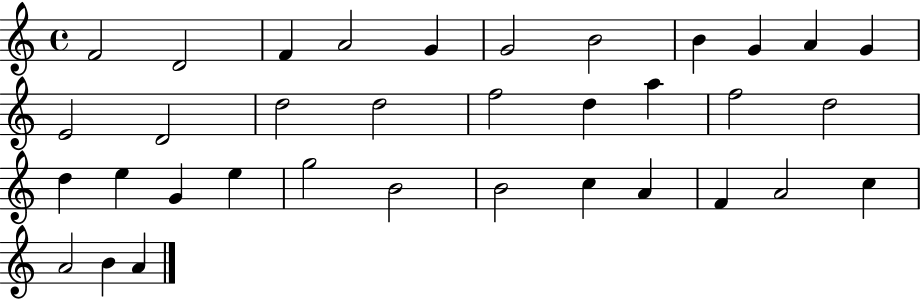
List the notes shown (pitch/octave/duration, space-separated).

F4/h D4/h F4/q A4/h G4/q G4/h B4/h B4/q G4/q A4/q G4/q E4/h D4/h D5/h D5/h F5/h D5/q A5/q F5/h D5/h D5/q E5/q G4/q E5/q G5/h B4/h B4/h C5/q A4/q F4/q A4/h C5/q A4/h B4/q A4/q